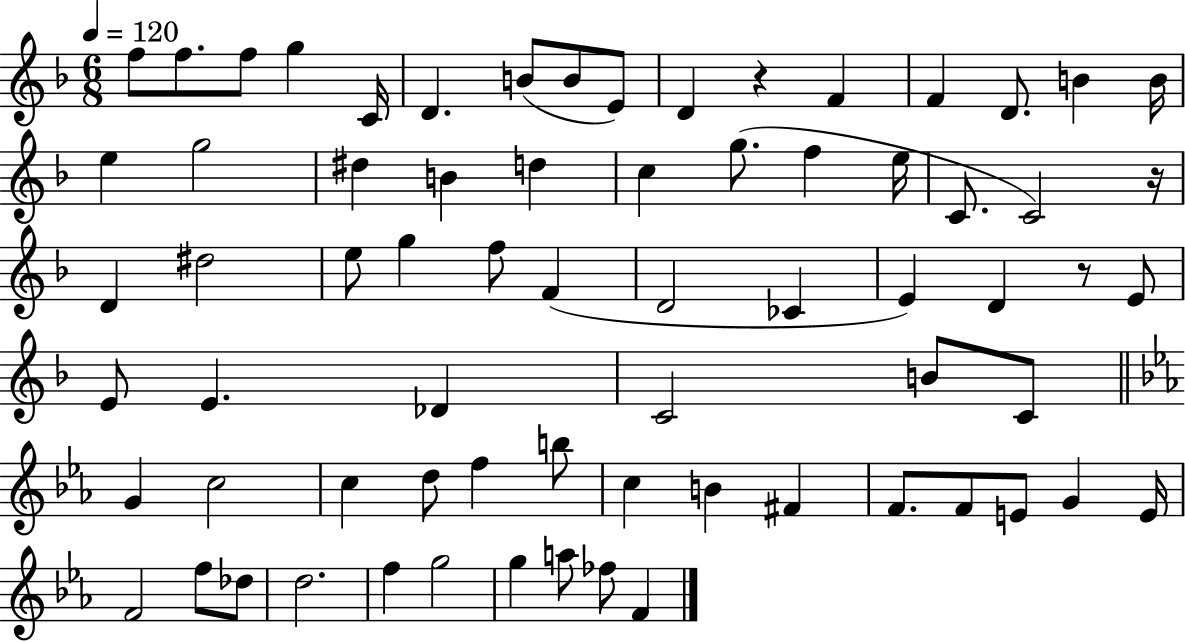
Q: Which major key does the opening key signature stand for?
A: F major